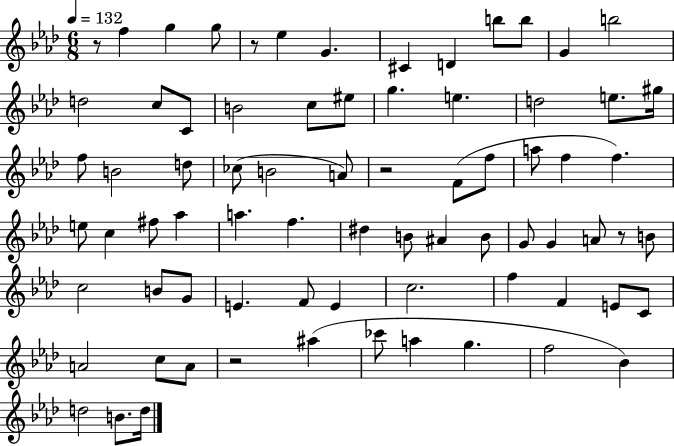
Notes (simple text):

R/e F5/q G5/q G5/e R/e Eb5/q G4/q. C#4/q D4/q B5/e B5/e G4/q B5/h D5/h C5/e C4/e B4/h C5/e E#5/e G5/q. E5/q. D5/h E5/e. G#5/s F5/e B4/h D5/e Cb5/e B4/h A4/e R/h F4/e F5/e A5/e F5/q F5/q. E5/e C5/q F#5/e Ab5/q A5/q. F5/q. D#5/q B4/e A#4/q B4/e G4/e G4/q A4/e R/e B4/e C5/h B4/e G4/e E4/q. F4/e E4/q C5/h. F5/q F4/q E4/e C4/e A4/h C5/e A4/e R/h A#5/q Cb6/e A5/q G5/q. F5/h Bb4/q D5/h B4/e. D5/s